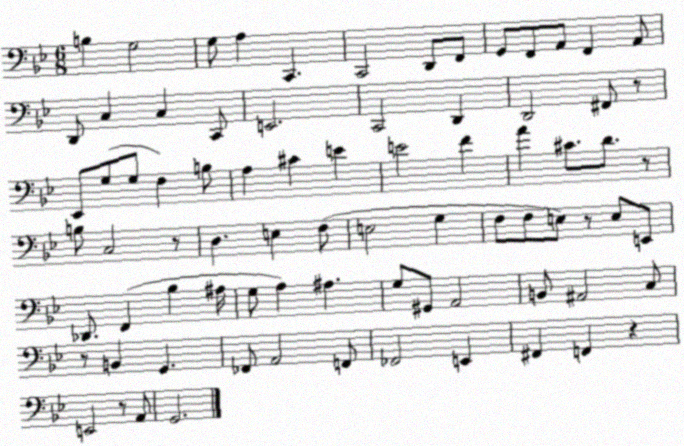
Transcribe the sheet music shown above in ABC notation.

X:1
T:
M:6/8
L:1/8
K:Bb clef=bass
=B,2 G,4 | G, A,2 C,,3 | C,,4 D,, F,, | G,, F,, A,, F,,2 A,, |
D,, C,2 C,2 C,, | =E,,6 | C,,4 D,,2 | D,,4 ^F,, z |
E,, (G, G, F,2) =B, | A,2 ^C2 =E2 | =E4 F2 | A2 ^C3/2 D3/2 z |
=B, C,4 z | D,3 =E,2 (F, | =E,4 G,2 | F, F, =E,) z =E, =E,, |
_D,,3/2 (F,,2 B,2 ^A,/2 | G, A,2) ^A,3 | G, ^G,, A,,4 | =B,, ^A,,4 C, |
z =B,,2 G,,3 | _F,, A,,4 =F,, | _F,,4 =E,,2 | ^F,,2 =F,,2 z2 |
=E,,4 z A,, | G,,6 |]